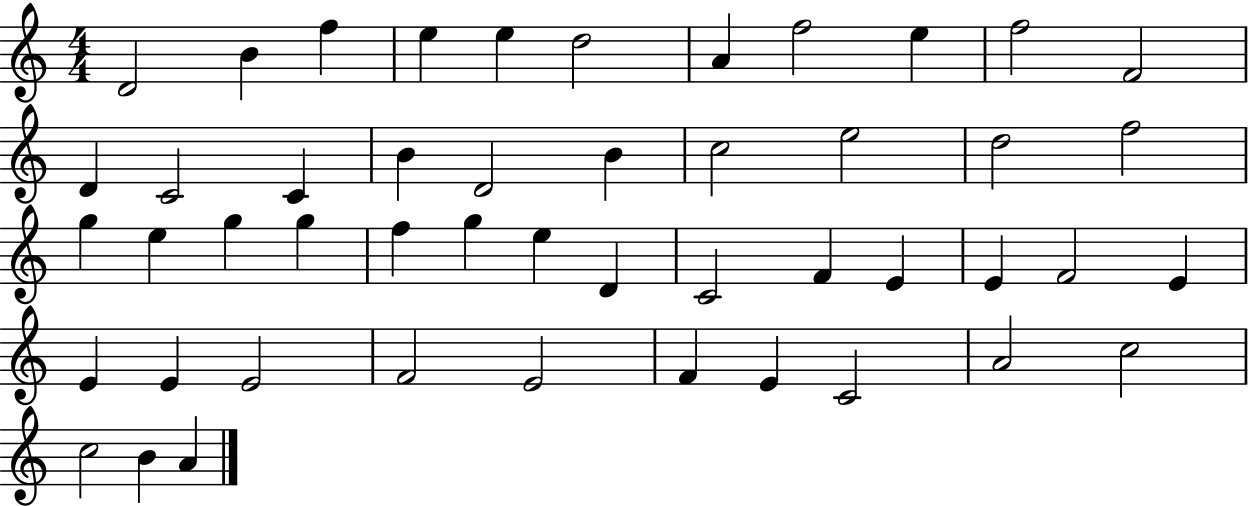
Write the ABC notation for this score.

X:1
T:
M:4/4
L:1/8
K:C
D4 B2 f2 | e2 e2 d4 | A2 f4 e2 | f4 F4 |
D2 C4 C2 | B2 D4 B2 | c4 e4 | d4 f4 |
g2 e2 g2 g2 | f2 g2 e2 D2 | C4 F2 E2 | E2 F4 E2 |
E2 E2 E4 | F4 E4 | F2 E2 C4 | A4 c4 |
c4 B2 A2 |]